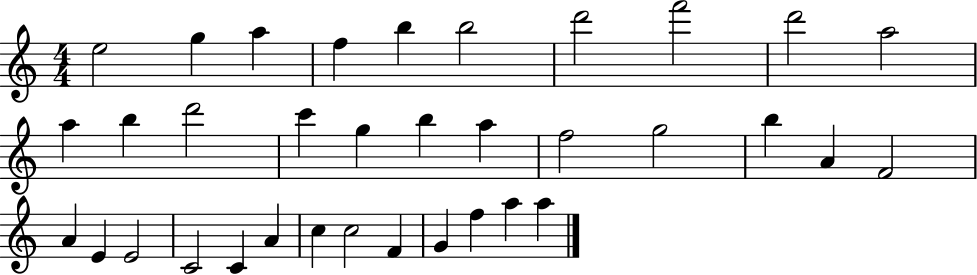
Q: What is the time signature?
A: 4/4